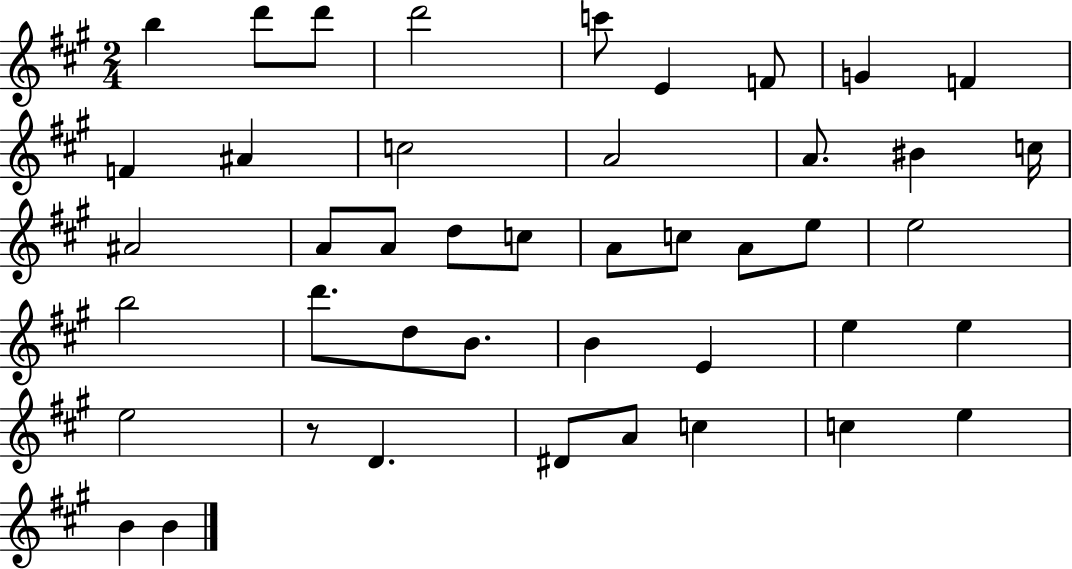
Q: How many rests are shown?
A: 1